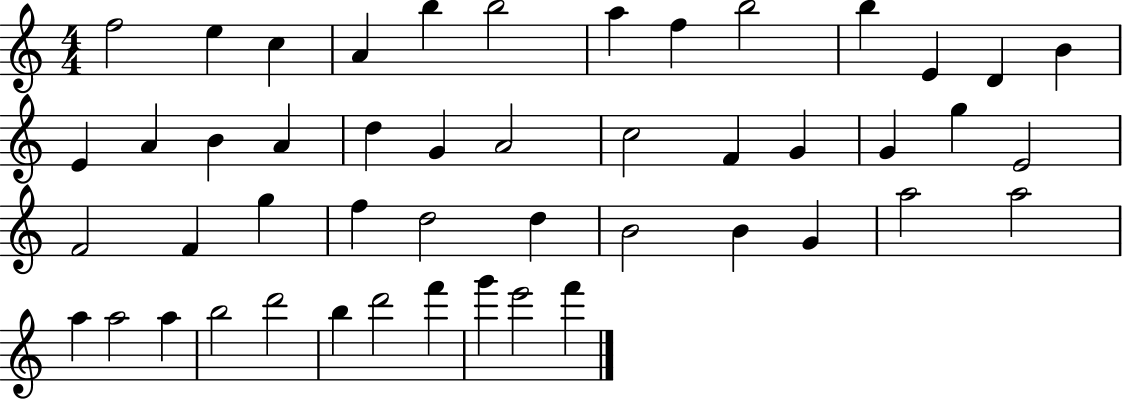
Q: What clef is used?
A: treble